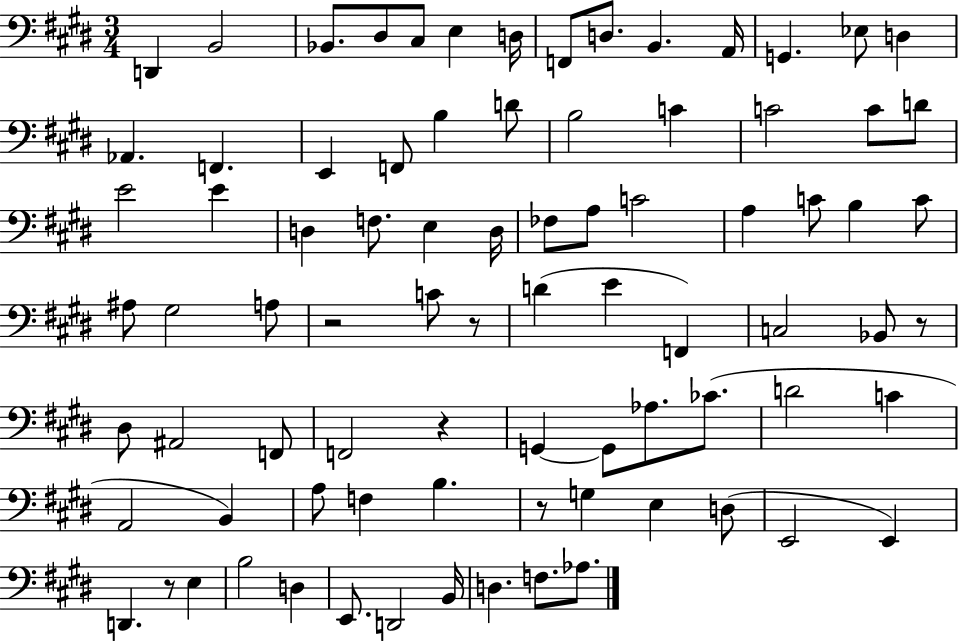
X:1
T:
M:3/4
L:1/8
K:E clef=bass
=D,,2 B,,4 | _B,,3/2 D, C, E,2 =D,/2 | =F,, =D,3/2 B,,3 A,,/2 | =G,,3 _E, =D,2 |
_A,,3 =F,,3 | E,,2 =F,, B,2 =D | B,4 =C2 | =C4 =C =D |
E4 E2 | =D,2 =F,3/2 E,2 =D,/2 | _F, A, =C4 | A,2 =C B,2 =C |
^A, G,4 =A, | z4 =C z | (=D2 E2 =F,,2) | =C,4 _B,, z |
D, ^A,,4 =F,, | =F,,4 z2 | =G,,2- =G,, _A,3/2 (_C3/2 | =D4 =C2 |
A,,4 B,,2) | A, =F,2 B,3 | z =G,2 E,2 (=D, | E,,4 E,,2) |
=D,,3 z E,2 | B,4 =D,2 | E,,3/2 =D,,4 B,,/2 | =D,3 =F,3/2 _A,3/2 |]